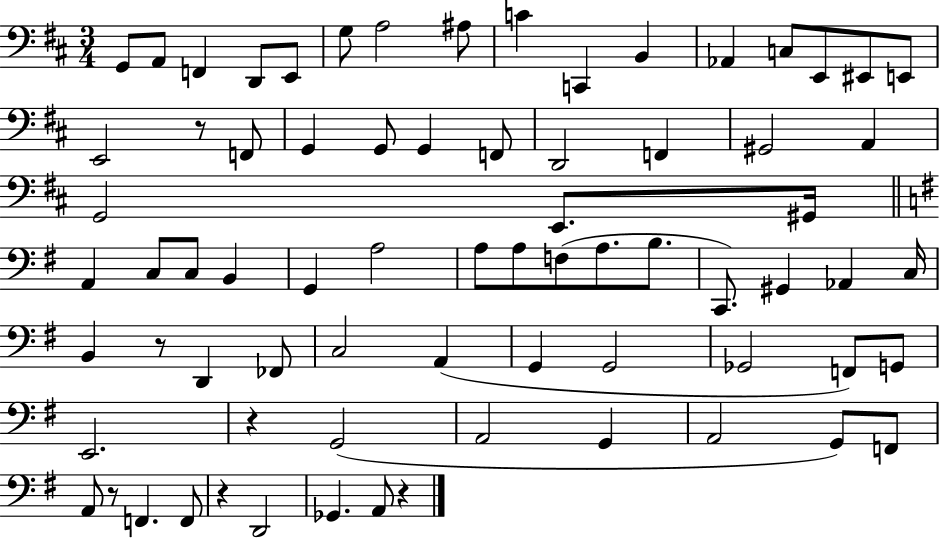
G2/e A2/e F2/q D2/e E2/e G3/e A3/h A#3/e C4/q C2/q B2/q Ab2/q C3/e E2/e E#2/e E2/e E2/h R/e F2/e G2/q G2/e G2/q F2/e D2/h F2/q G#2/h A2/q G2/h E2/e. G#2/s A2/q C3/e C3/e B2/q G2/q A3/h A3/e A3/e F3/e A3/e. B3/e. C2/e. G#2/q Ab2/q C3/s B2/q R/e D2/q Fb2/e C3/h A2/q G2/q G2/h Gb2/h F2/e G2/e E2/h. R/q G2/h A2/h G2/q A2/h G2/e F2/e A2/e R/e F2/q. F2/e R/q D2/h Gb2/q. A2/e R/q